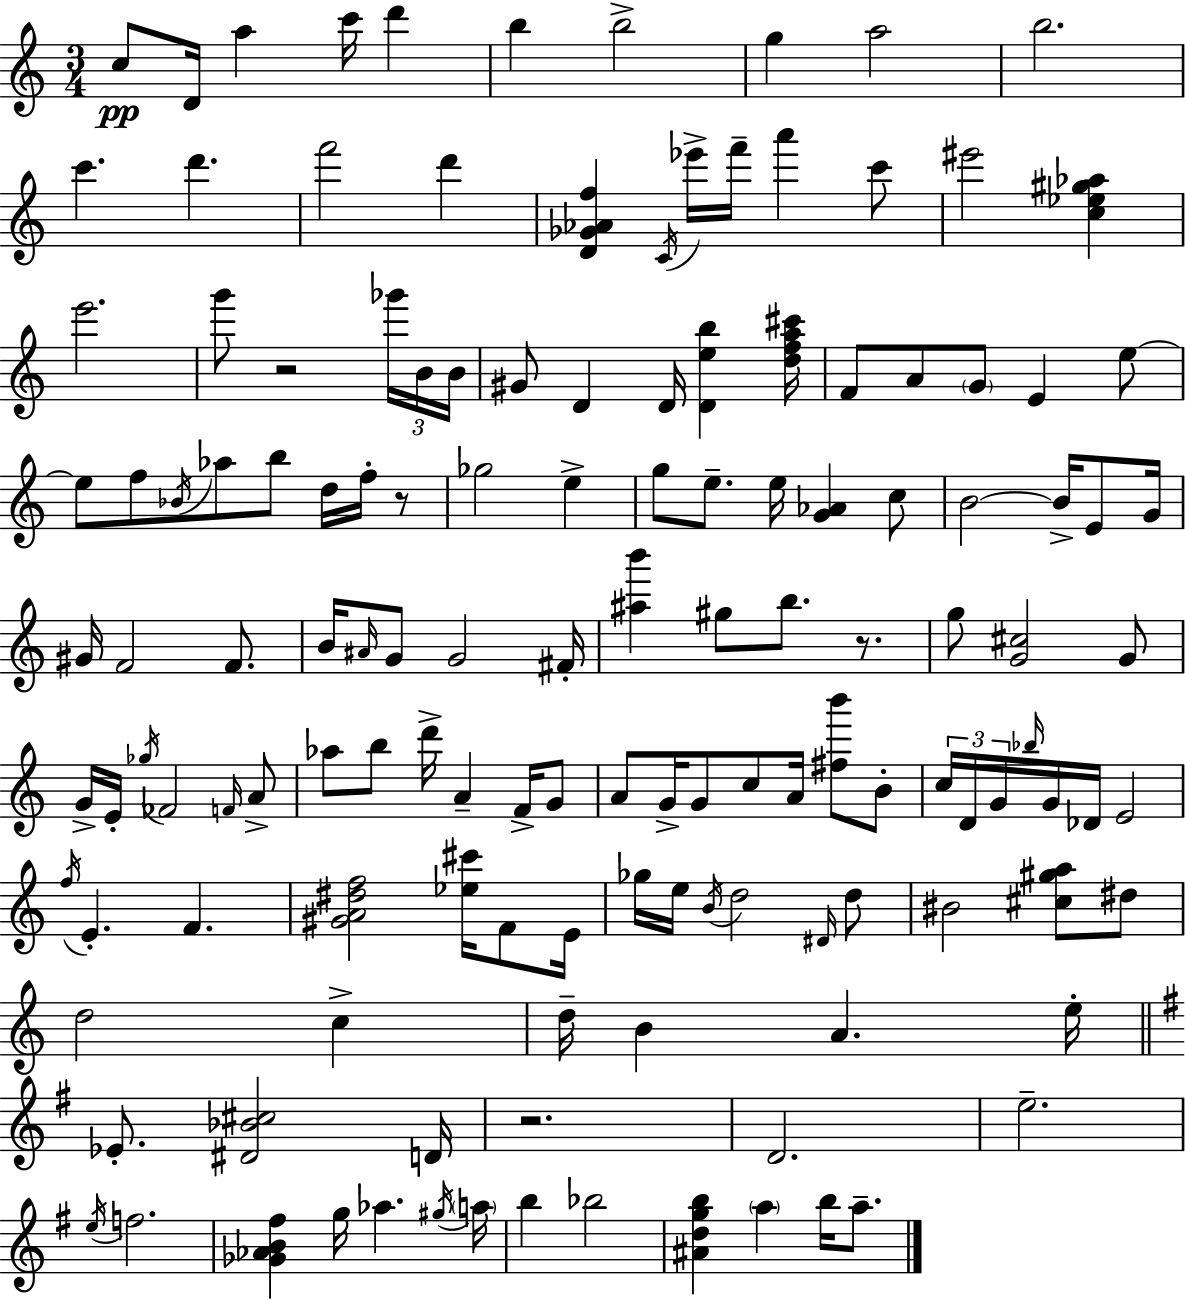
{
  \clef treble
  \numericTimeSignature
  \time 3/4
  \key c \major
  c''8\pp d'16 a''4 c'''16 d'''4 | b''4 b''2-> | g''4 a''2 | b''2. | \break c'''4. d'''4. | f'''2 d'''4 | <d' ges' aes' f''>4 \acciaccatura { c'16 } ees'''16-> f'''16-- a'''4 c'''8 | eis'''2 <c'' ees'' gis'' aes''>4 | \break e'''2. | g'''8 r2 \tuplet 3/2 { ges'''16 b'16 b'16 } | gis'8 d'4 d'16 <d' e'' b''>4 <d'' f'' a'' cis'''>16 | f'8 a'8 \parenthesize g'8 e'4 e''8~ | \break e''8 f''8 \acciaccatura { bes'16 } aes''8 b''8 d''16 f''16-. r8 | ges''2 e''4-> | g''8 e''8.-- e''16 <g' aes'>4 c''8 | b'2~ b'16-> e'8 g'16 | \break gis'16 f'2 f'8. | b'16 \grace { ais'16 } g'8 g'2 fis'16-. | <ais'' b'''>4 gis''8 b''8. r8. | g''8 <g' cis''>2 g'8 | \break g'16-> e'16-. \acciaccatura { ges''16 } fes'2 \grace { f'16 } a'8-> | aes''8 b''8 d'''16-> a'4-- f'16-> g'8 | a'8 g'16-> g'8 c''8 a'16 <fis'' b'''>8 b'8-. | \tuplet 3/2 { c''16 d'16 g'16 } \grace { bes''16 } g'16 des'16 e'2 | \break \acciaccatura { f''16 } e'4.-. f'4. | <gis' a' dis'' f''>2 <ees'' cis'''>16 f'8 e'16 | ges''16 e''16 \acciaccatura { b'16 } d''2 \grace { dis'16 } d''8 | bis'2 <cis'' gis'' a''>8 dis''8 | \break d''2 c''4-> | d''16-- b'4 a'4. e''16-. | \bar "||" \break \key e \minor ees'8.-. <dis' bes' cis''>2 d'16 | r2. | d'2. | e''2.-- | \break \acciaccatura { e''16 } f''2. | <ges' aes' b' fis''>4 g''16 aes''4. \acciaccatura { gis''16 } \parenthesize a''16 | b''4 bes''2 | <ais' d'' g'' b''>4 \parenthesize a''4 b''16 a''8.-- | \break \bar "|."
}